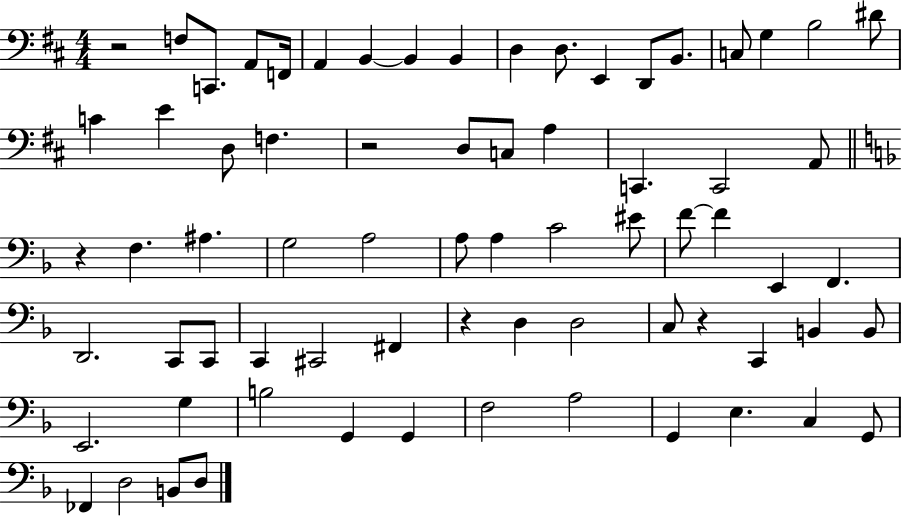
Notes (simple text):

R/h F3/e C2/e. A2/e F2/s A2/q B2/q B2/q B2/q D3/q D3/e. E2/q D2/e B2/e. C3/e G3/q B3/h D#4/e C4/q E4/q D3/e F3/q. R/h D3/e C3/e A3/q C2/q. C2/h A2/e R/q F3/q. A#3/q. G3/h A3/h A3/e A3/q C4/h E#4/e F4/e F4/q E2/q F2/q. D2/h. C2/e C2/e C2/q C#2/h F#2/q R/q D3/q D3/h C3/e R/q C2/q B2/q B2/e E2/h. G3/q B3/h G2/q G2/q F3/h A3/h G2/q E3/q. C3/q G2/e Fb2/q D3/h B2/e D3/e